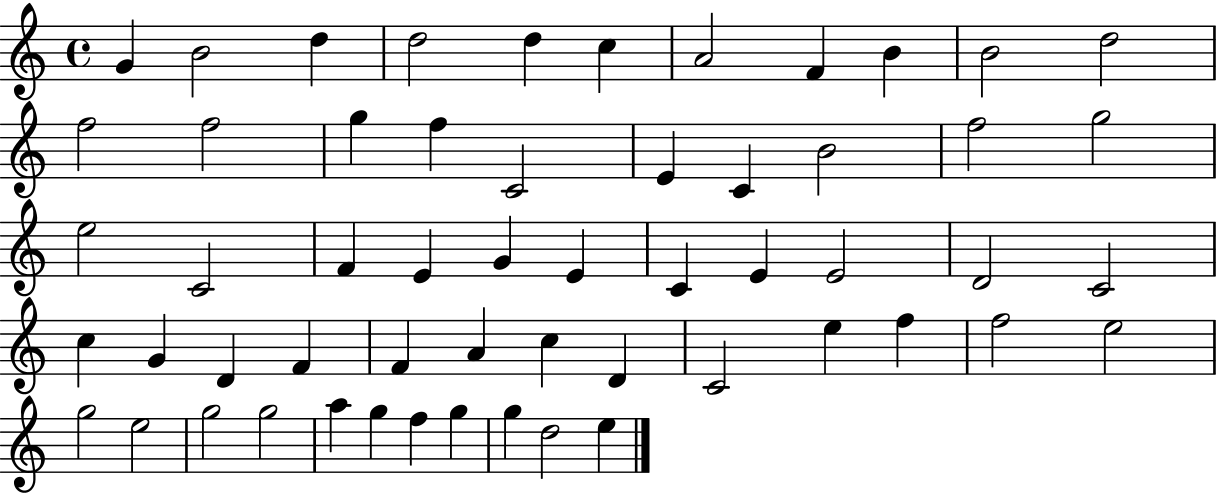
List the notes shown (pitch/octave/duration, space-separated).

G4/q B4/h D5/q D5/h D5/q C5/q A4/h F4/q B4/q B4/h D5/h F5/h F5/h G5/q F5/q C4/h E4/q C4/q B4/h F5/h G5/h E5/h C4/h F4/q E4/q G4/q E4/q C4/q E4/q E4/h D4/h C4/h C5/q G4/q D4/q F4/q F4/q A4/q C5/q D4/q C4/h E5/q F5/q F5/h E5/h G5/h E5/h G5/h G5/h A5/q G5/q F5/q G5/q G5/q D5/h E5/q